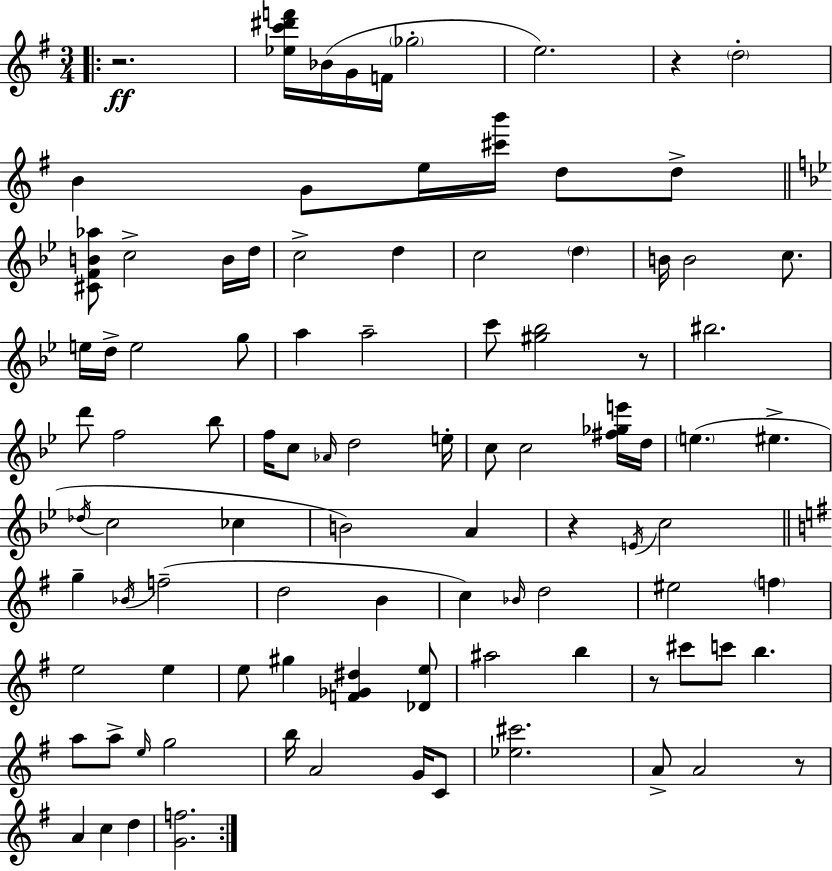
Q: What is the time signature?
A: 3/4